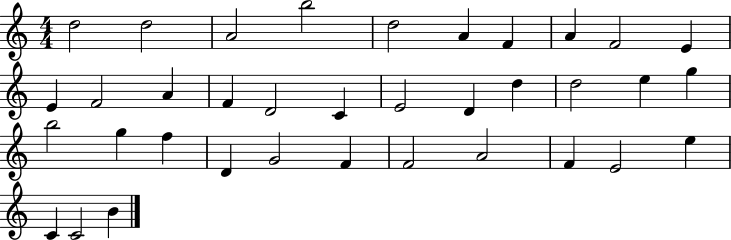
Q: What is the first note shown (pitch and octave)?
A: D5